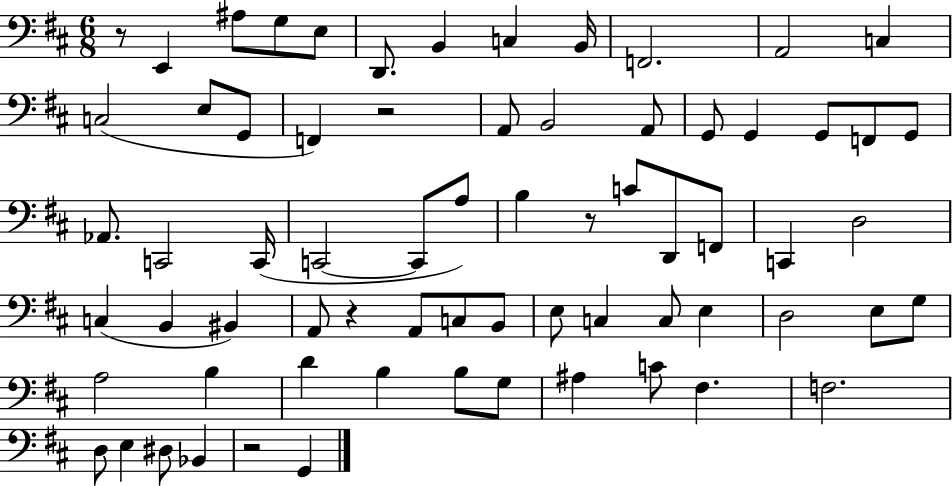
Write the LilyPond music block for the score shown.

{
  \clef bass
  \numericTimeSignature
  \time 6/8
  \key d \major
  r8 e,4 ais8 g8 e8 | d,8. b,4 c4 b,16 | f,2. | a,2 c4 | \break c2( e8 g,8 | f,4) r2 | a,8 b,2 a,8 | g,8 g,4 g,8 f,8 g,8 | \break aes,8. c,2 c,16( | c,2~ c,8 a8) | b4 r8 c'8 d,8 f,8 | c,4 d2 | \break c4( b,4 bis,4) | a,8 r4 a,8 c8 b,8 | e8 c4 c8 e4 | d2 e8 g8 | \break a2 b4 | d'4 b4 b8 g8 | ais4 c'8 fis4. | f2. | \break d8 e4 dis8 bes,4 | r2 g,4 | \bar "|."
}